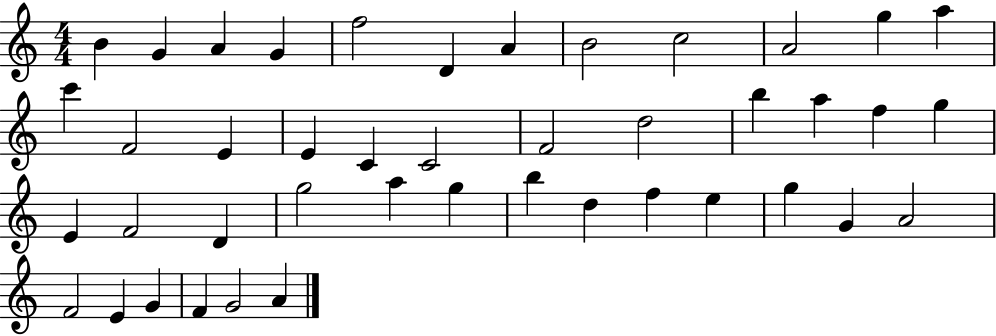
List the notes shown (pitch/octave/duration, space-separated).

B4/q G4/q A4/q G4/q F5/h D4/q A4/q B4/h C5/h A4/h G5/q A5/q C6/q F4/h E4/q E4/q C4/q C4/h F4/h D5/h B5/q A5/q F5/q G5/q E4/q F4/h D4/q G5/h A5/q G5/q B5/q D5/q F5/q E5/q G5/q G4/q A4/h F4/h E4/q G4/q F4/q G4/h A4/q